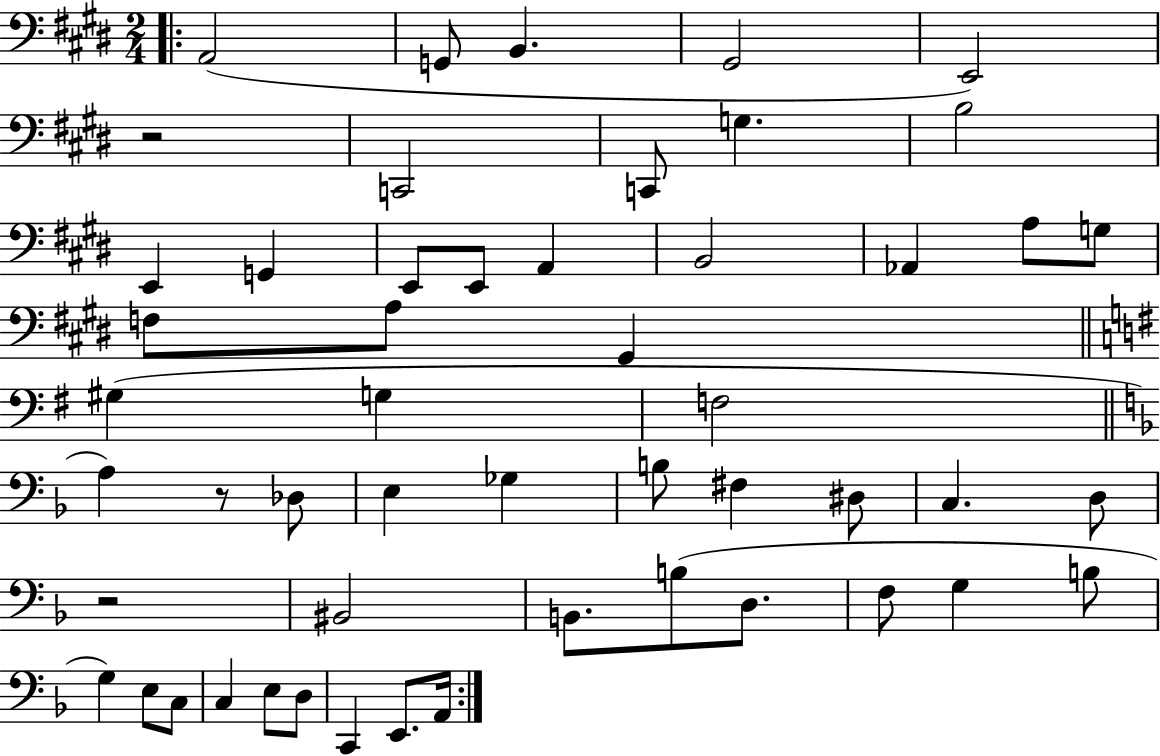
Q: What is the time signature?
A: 2/4